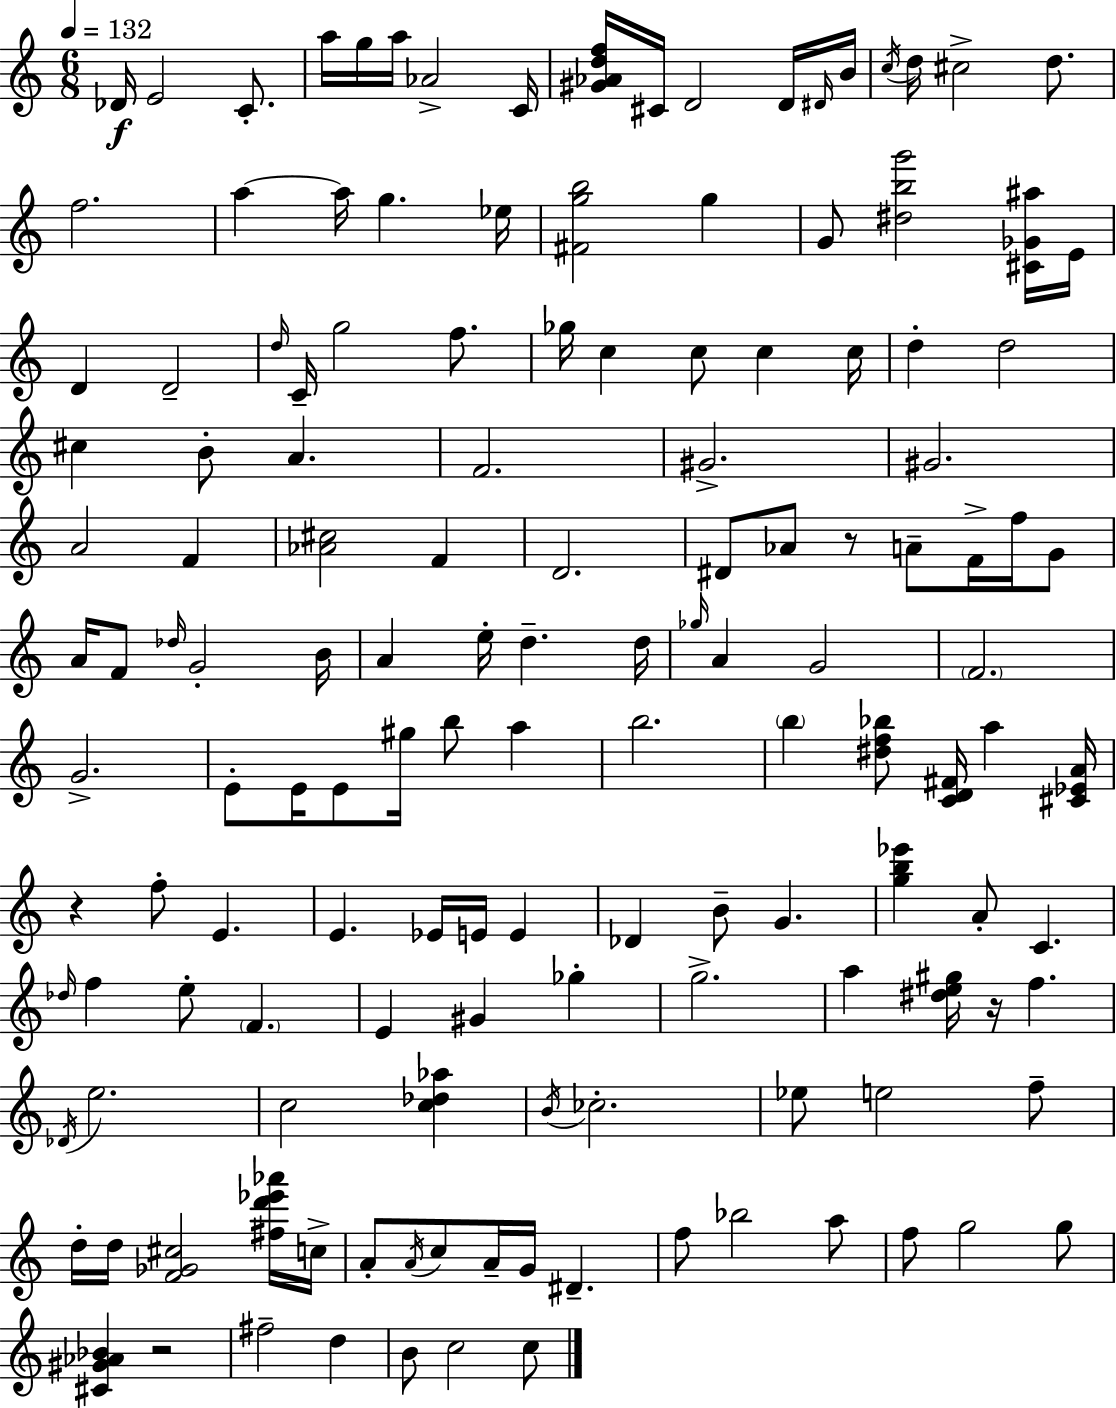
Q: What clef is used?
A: treble